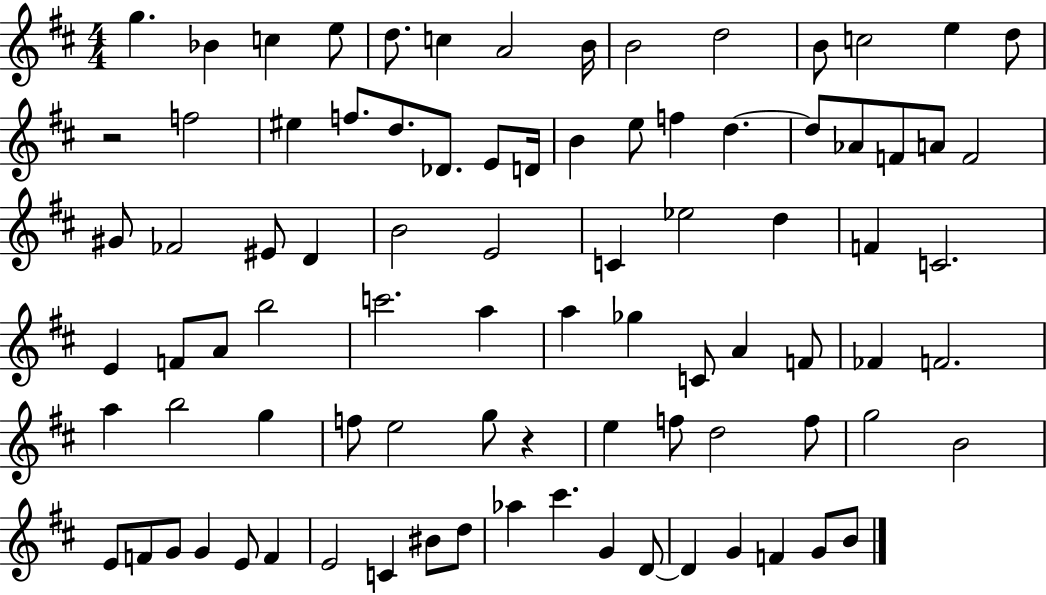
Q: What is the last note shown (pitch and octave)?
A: B4